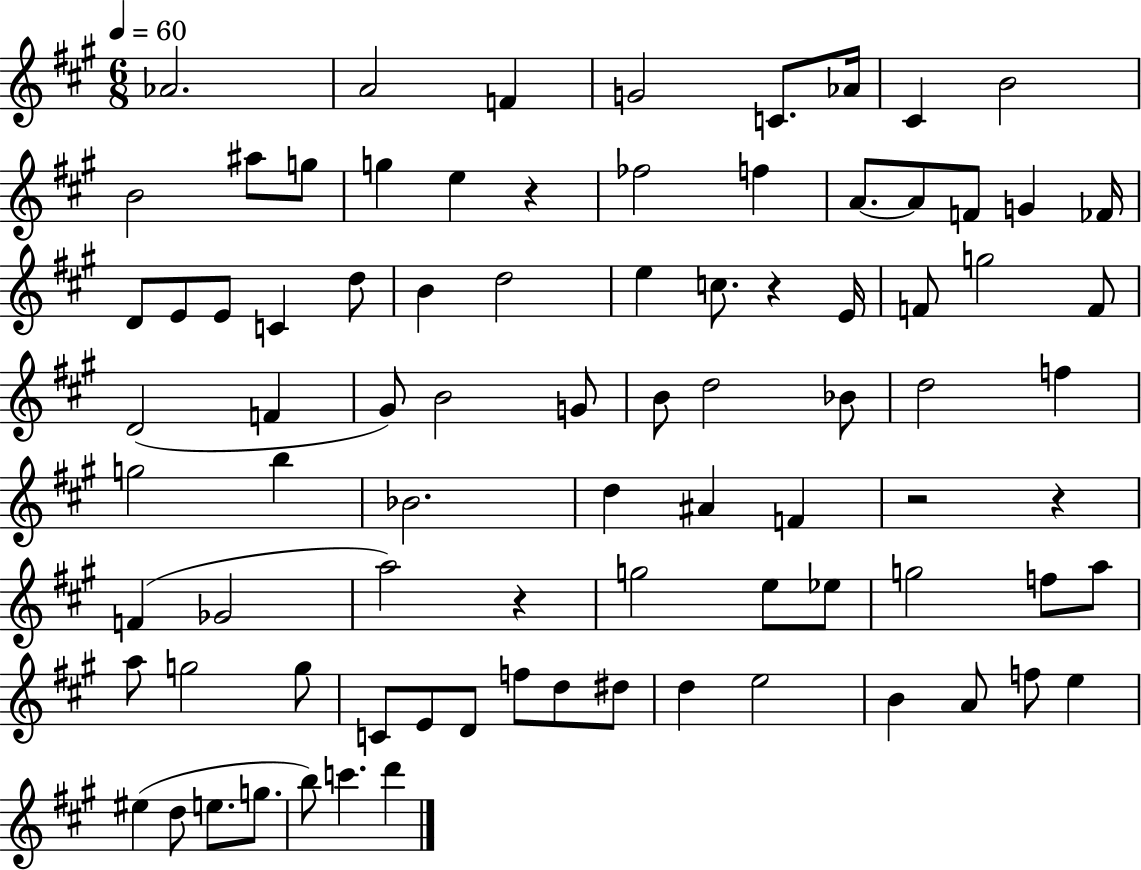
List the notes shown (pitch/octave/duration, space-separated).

Ab4/h. A4/h F4/q G4/h C4/e. Ab4/s C#4/q B4/h B4/h A#5/e G5/e G5/q E5/q R/q Fb5/h F5/q A4/e. A4/e F4/e G4/q Fb4/s D4/e E4/e E4/e C4/q D5/e B4/q D5/h E5/q C5/e. R/q E4/s F4/e G5/h F4/e D4/h F4/q G#4/e B4/h G4/e B4/e D5/h Bb4/e D5/h F5/q G5/h B5/q Bb4/h. D5/q A#4/q F4/q R/h R/q F4/q Gb4/h A5/h R/q G5/h E5/e Eb5/e G5/h F5/e A5/e A5/e G5/h G5/e C4/e E4/e D4/e F5/e D5/e D#5/e D5/q E5/h B4/q A4/e F5/e E5/q E#5/q D5/e E5/e. G5/e. B5/e C6/q. D6/q